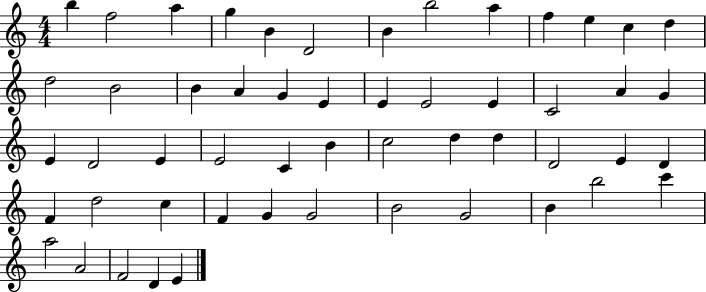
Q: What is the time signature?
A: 4/4